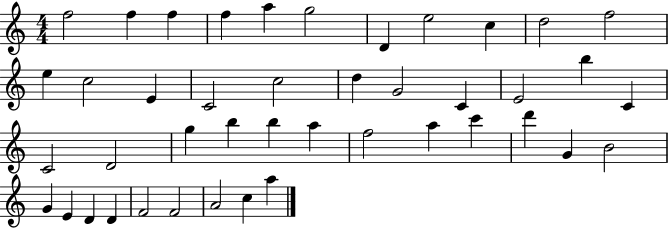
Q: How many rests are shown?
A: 0